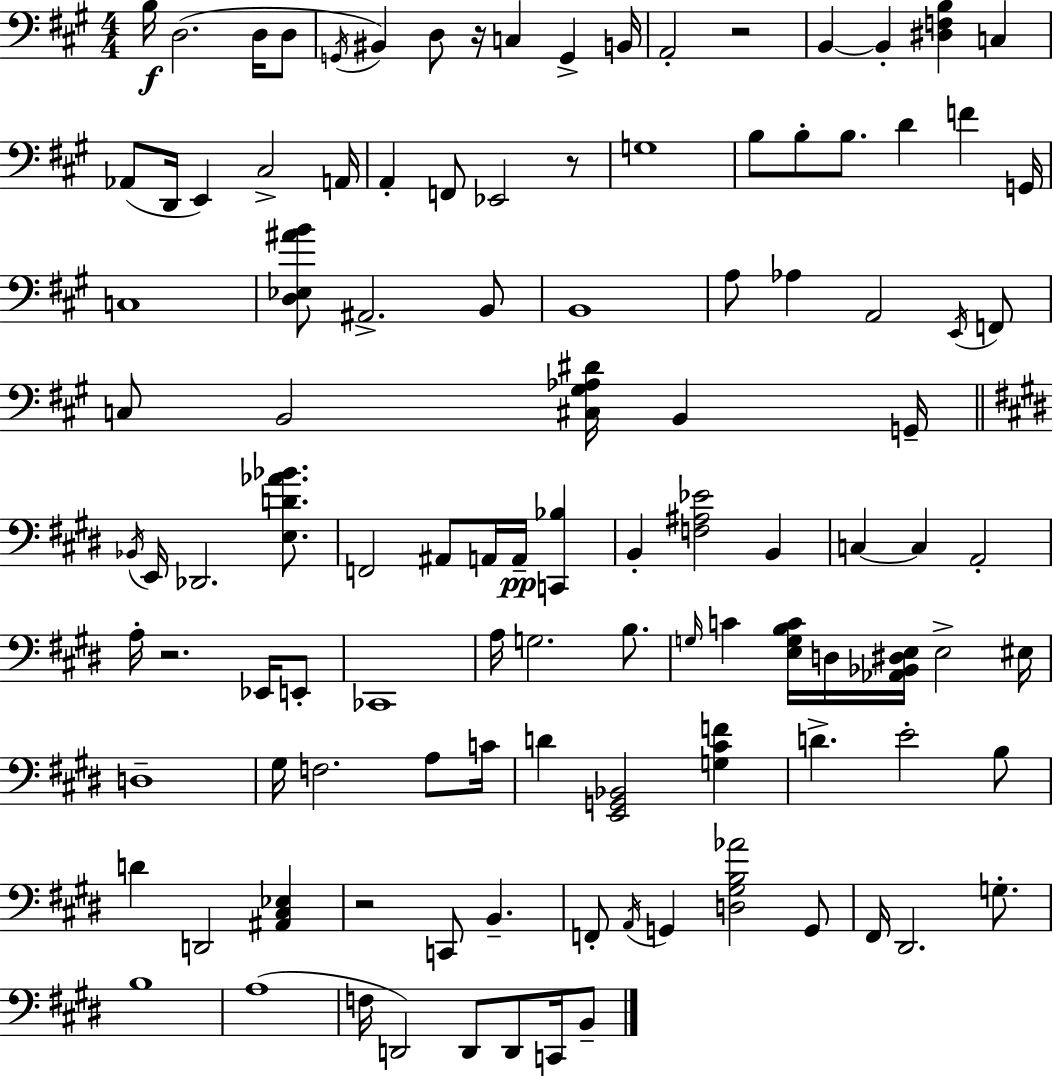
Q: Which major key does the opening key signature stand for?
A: A major